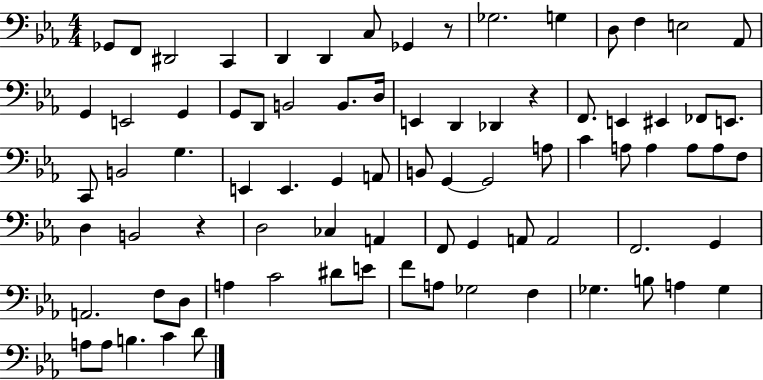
Gb2/e F2/e D#2/h C2/q D2/q D2/q C3/e Gb2/q R/e Gb3/h. G3/q D3/e F3/q E3/h Ab2/e G2/q E2/h G2/q G2/e D2/e B2/h B2/e. D3/s E2/q D2/q Db2/q R/q F2/e. E2/q E#2/q Fb2/e E2/e. C2/e B2/h G3/q. E2/q E2/q. G2/q A2/e B2/e G2/q G2/h A3/e C4/q A3/e A3/q A3/e A3/e F3/e D3/q B2/h R/q D3/h Cb3/q A2/q F2/e G2/q A2/e A2/h F2/h. G2/q A2/h. F3/e D3/e A3/q C4/h D#4/e E4/e F4/e A3/e Gb3/h F3/q Gb3/q. B3/e A3/q Gb3/q A3/e A3/e B3/q. C4/q D4/e